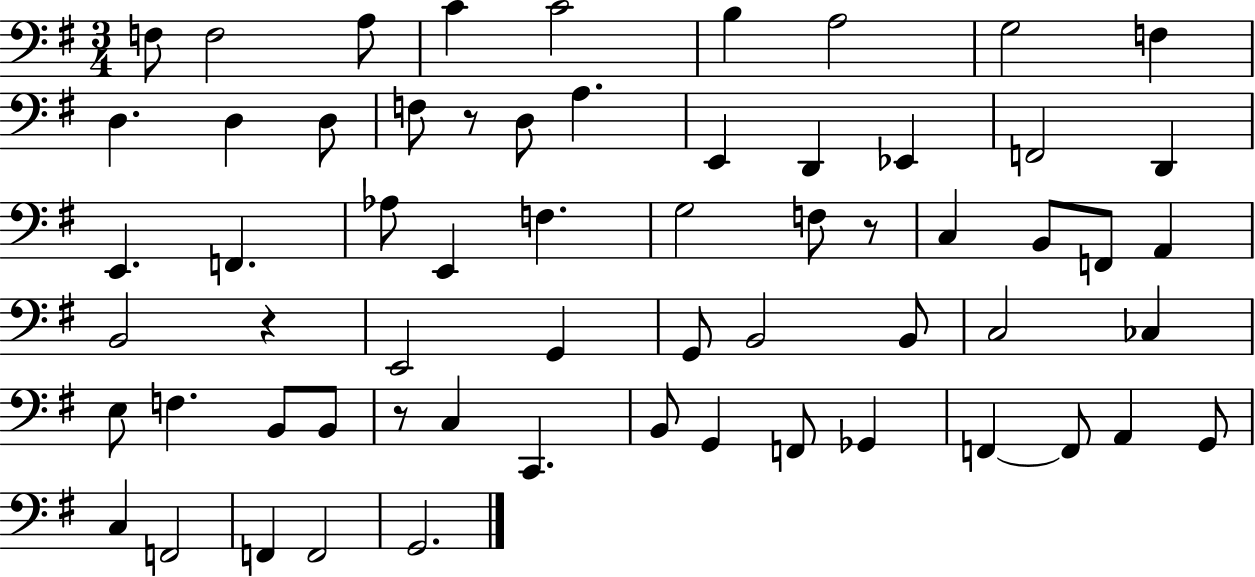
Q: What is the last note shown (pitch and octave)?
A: G2